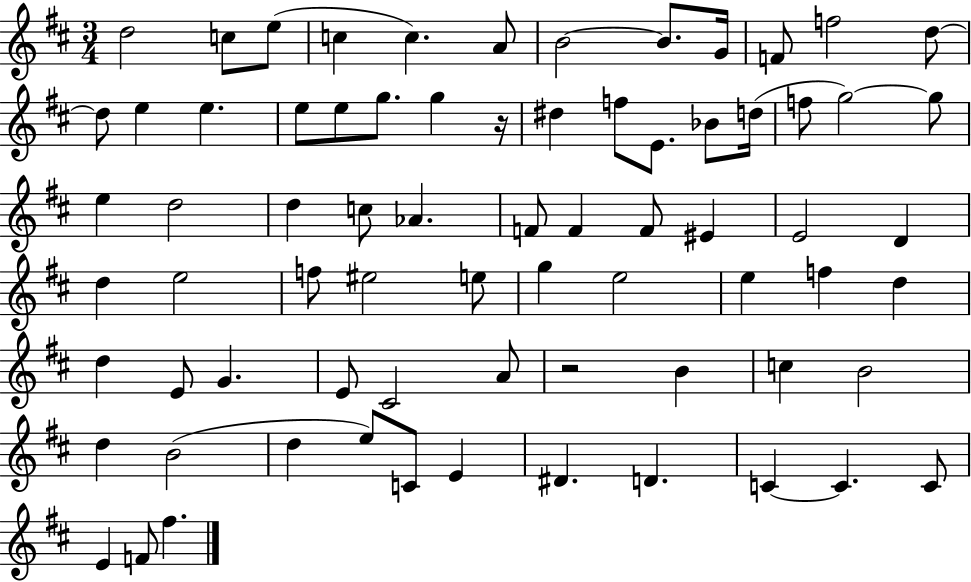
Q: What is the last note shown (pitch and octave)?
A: F#5